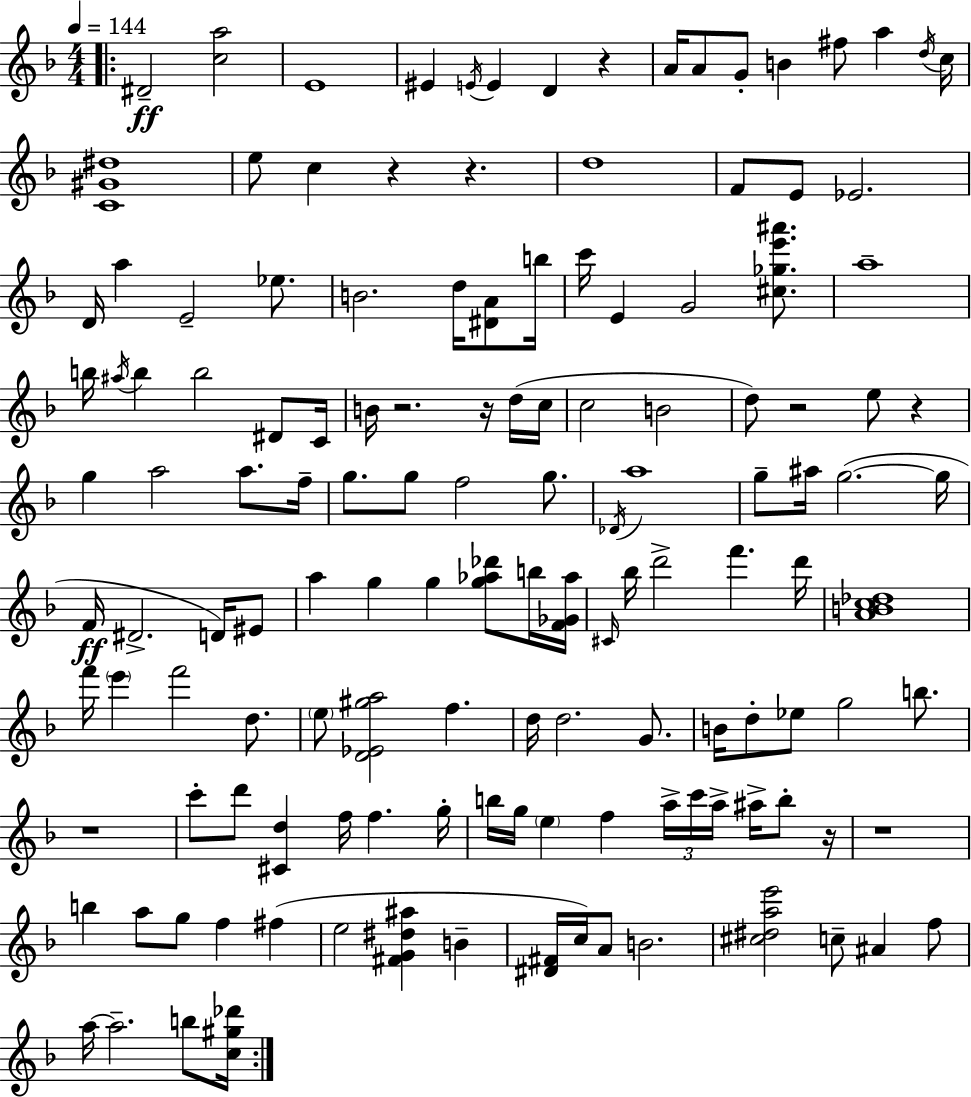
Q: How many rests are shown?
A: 10